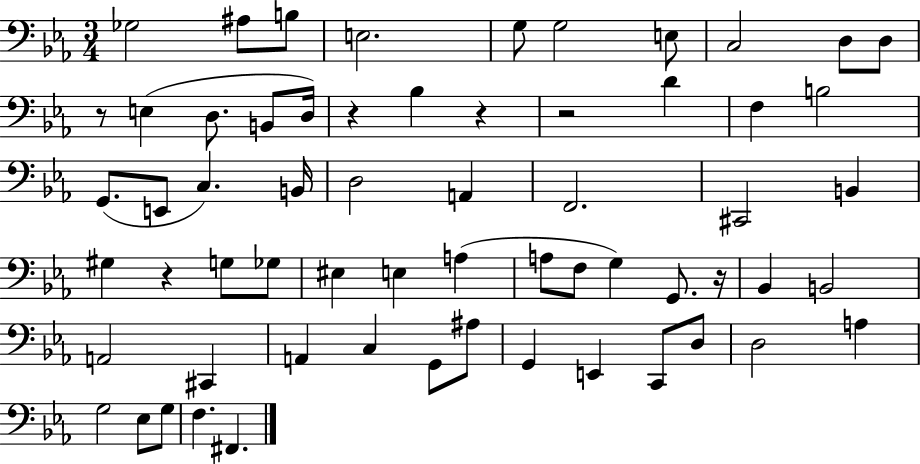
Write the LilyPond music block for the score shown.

{
  \clef bass
  \numericTimeSignature
  \time 3/4
  \key ees \major
  ges2 ais8 b8 | e2. | g8 g2 e8 | c2 d8 d8 | \break r8 e4( d8. b,8 d16) | r4 bes4 r4 | r2 d'4 | f4 b2 | \break g,8.( e,8 c4.) b,16 | d2 a,4 | f,2. | cis,2 b,4 | \break gis4 r4 g8 ges8 | eis4 e4 a4( | a8 f8 g4) g,8. r16 | bes,4 b,2 | \break a,2 cis,4 | a,4 c4 g,8 ais8 | g,4 e,4 c,8 d8 | d2 a4 | \break g2 ees8 g8 | f4. fis,4. | \bar "|."
}